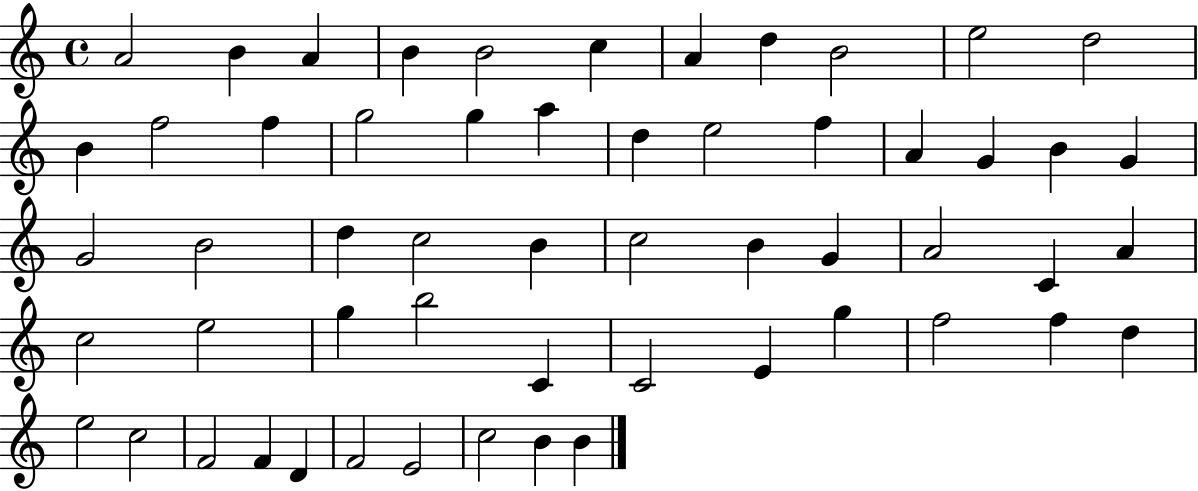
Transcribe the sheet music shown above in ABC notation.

X:1
T:
M:C
L:1/8
K:C
A4 B2 A2 | B2 B4 c2 | A2 d2 B4 | e4 d4 |
B2 f4 f2 | g4 g2 a2 | d2 e4 f2 | A2 G2 B2 G2 |
G4 B4 | d2 c4 B2 | c4 B2 G2 | A4 C2 A2 |
c4 e4 | g2 b4 C2 | C4 E2 g2 | f4 f2 d2 |
e4 c4 | F4 F2 D2 | F4 E4 | c4 B2 B2 |]